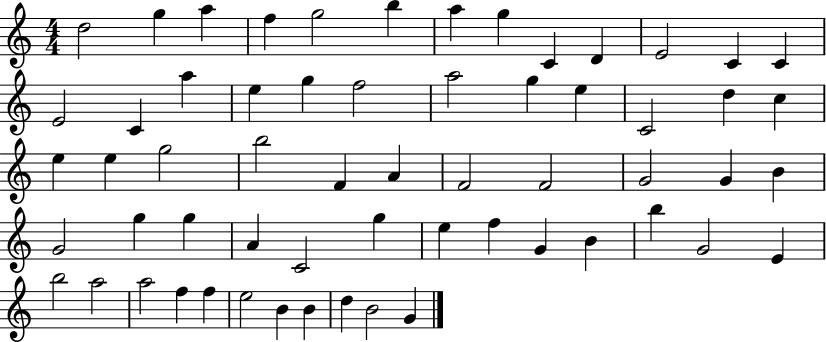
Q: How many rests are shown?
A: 0